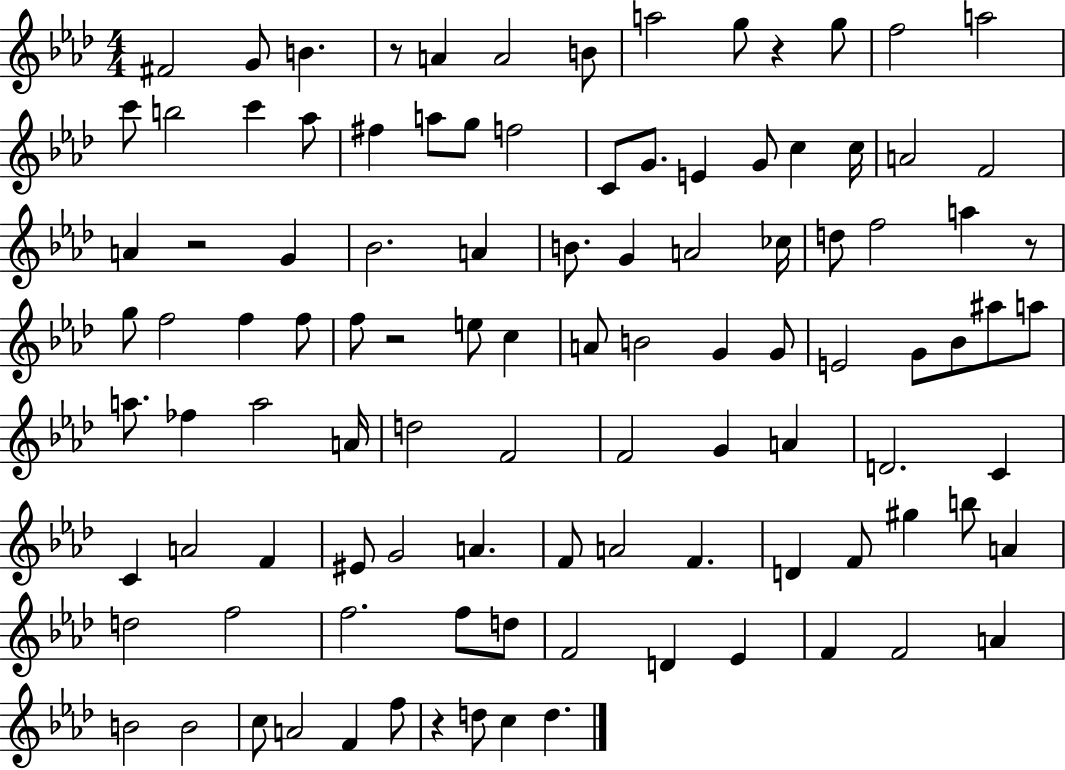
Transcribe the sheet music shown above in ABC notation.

X:1
T:
M:4/4
L:1/8
K:Ab
^F4 G =B3 | z =A2 =A4 =B | =a4 g z2 g | f4 =a4 |
c' =b4 c'2 a | ^f2 =a g =f4 | C G3/2 =E2 G c2 c/2 | =A4 F4 |
=A2 z4 G2 | B6 =A2 | =B3/2 G2 =A4 _c/2 | =d f4 =a2 z |
g f4 f2 f | f z4 =e c2 | =A =B4 G2 G | =E4 G B ^a =a |
=a3/2 _f2 =a4 =A/2 | =d4 F4 | F4 G2 =A2 | =D6 C2 |
C2 =A4 F2 | ^E G4 =A3 | F =A4 F3 | =D2 F ^g2 =b =A2 |
=d4 f4 | f6 f =d | F4 =D2 E2 | F2 F4 =A2 |
=B4 =B4 | c =A4 F2 f | z2 =d c2 =d3 |]